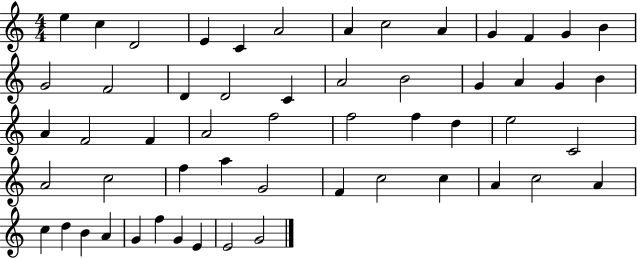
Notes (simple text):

E5/q C5/q D4/h E4/q C4/q A4/h A4/q C5/h A4/q G4/q F4/q G4/q B4/q G4/h F4/h D4/q D4/h C4/q A4/h B4/h G4/q A4/q G4/q B4/q A4/q F4/h F4/q A4/h F5/h F5/h F5/q D5/q E5/h C4/h A4/h C5/h F5/q A5/q G4/h F4/q C5/h C5/q A4/q C5/h A4/q C5/q D5/q B4/q A4/q G4/q F5/q G4/q E4/q E4/h G4/h